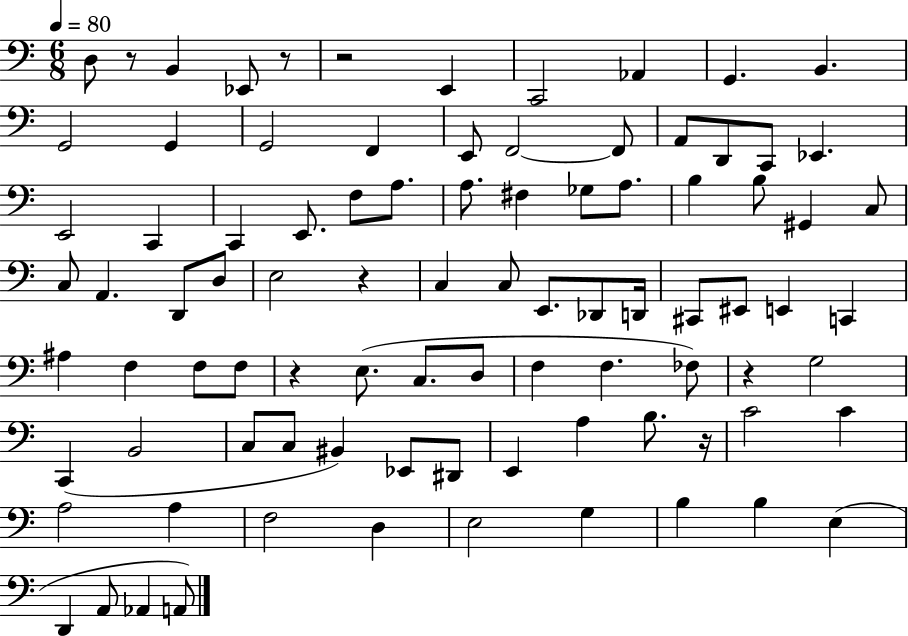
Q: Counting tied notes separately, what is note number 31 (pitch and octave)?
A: B3